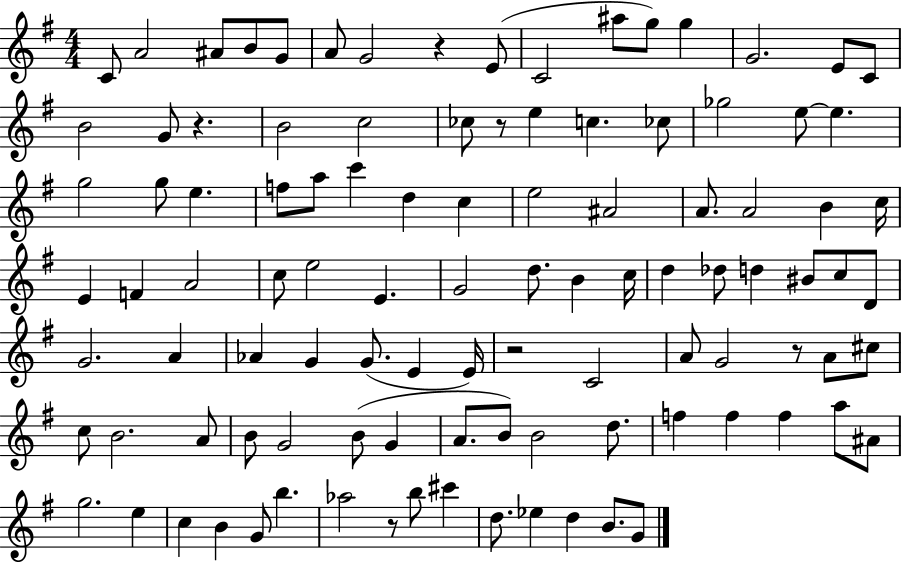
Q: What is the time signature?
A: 4/4